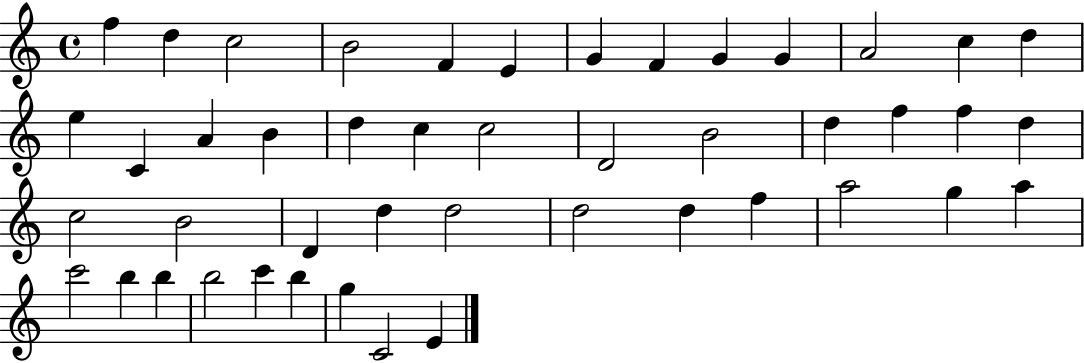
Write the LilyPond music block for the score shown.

{
  \clef treble
  \time 4/4
  \defaultTimeSignature
  \key c \major
  f''4 d''4 c''2 | b'2 f'4 e'4 | g'4 f'4 g'4 g'4 | a'2 c''4 d''4 | \break e''4 c'4 a'4 b'4 | d''4 c''4 c''2 | d'2 b'2 | d''4 f''4 f''4 d''4 | \break c''2 b'2 | d'4 d''4 d''2 | d''2 d''4 f''4 | a''2 g''4 a''4 | \break c'''2 b''4 b''4 | b''2 c'''4 b''4 | g''4 c'2 e'4 | \bar "|."
}